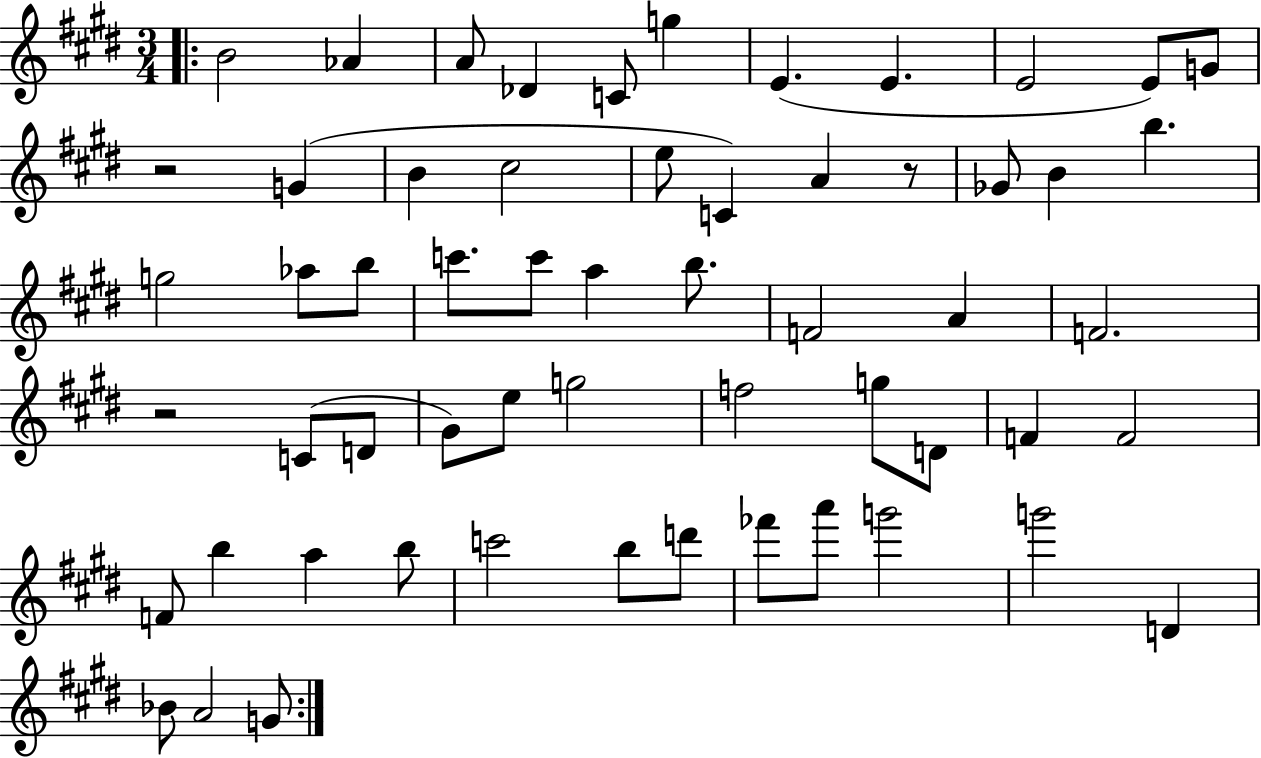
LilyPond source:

{
  \clef treble
  \numericTimeSignature
  \time 3/4
  \key e \major
  \repeat volta 2 { \bar ".|:" b'2 aes'4 | a'8 des'4 c'8 g''4 | e'4.( e'4. | e'2 e'8) g'8 | \break r2 g'4( | b'4 cis''2 | e''8 c'4) a'4 r8 | ges'8 b'4 b''4. | \break g''2 aes''8 b''8 | c'''8. c'''8 a''4 b''8. | f'2 a'4 | f'2. | \break r2 c'8( d'8 | gis'8) e''8 g''2 | f''2 g''8 d'8 | f'4 f'2 | \break f'8 b''4 a''4 b''8 | c'''2 b''8 d'''8 | fes'''8 a'''8 g'''2 | g'''2 d'4 | \break bes'8 a'2 g'8 | }
}